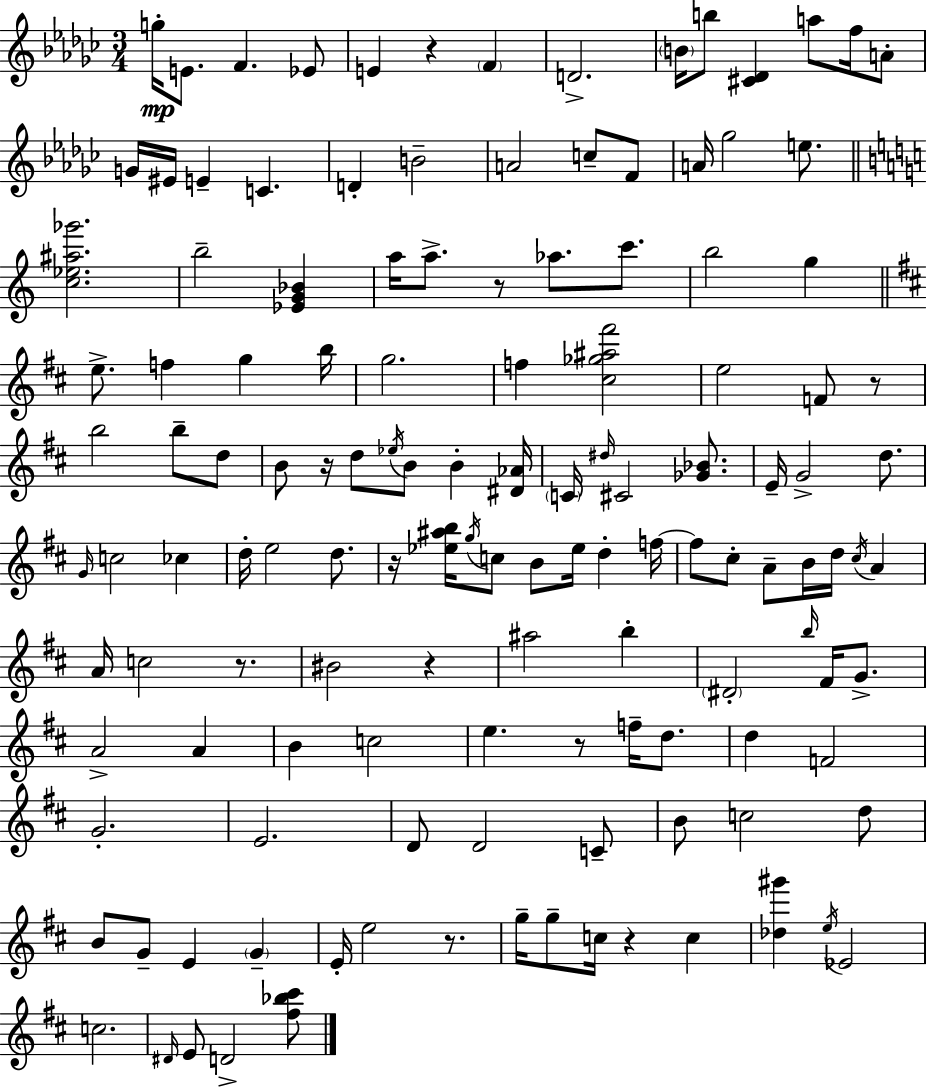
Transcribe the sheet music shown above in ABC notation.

X:1
T:
M:3/4
L:1/8
K:Ebm
!mp!.=g/2 =E3/2 F3 _E | =E2 z2 F2 | !accent!=D6 | =B/2 =b [^CD]2 =a f/2 .=A |
=G/2 ^E/2 !tenuto!=E2 =C3 | .=D2 !tenuto!=B4 | =A4 !tenuto!=c F | =A/2 g4 =e3/2 ||
K:C
[c_e^a_g']6 | !tenuto!b4 [_EG_B]2 | a/2 !accent!a3/2 z _a3/2 c'3/2 | b4 g2 ||
K:D
!accent!e3/2 =f2 g2 b/2 | g6 | =f2 [c_g^a^f']4 | e4 =F z |
b4 !tenuto!b d | B z/2 d {/_e/2} B .B2 [^D_A]/2 | =C/2 {^d/2} ^C4 [_G_B]3/2 | !tenuto!E/2 !accent!G4 d3/2 |
{G/2} =c4 _c2 | .d/2 e4 d3/2 | z/2 [_e^ab]/2 {/g/2} =c B _e/2 .d2 =f/2- | =f .c !tenuto!A B/2 d/2 {/c/2} A2 |
A/2 =c4 z3/2 | ^B4 z2 | ^a4 .b2 | .^D4 {b/2} F/2 !accent!G3/2 |
!accent!A4 A2 | B2 =c4 | e3 z !tenuto!=f/2 d3/2 | d2 =F4 |
.G6 | E6 | D D4 !tenuto!=C | B =c4 d |
B !tenuto!G E2 !tenuto!G2 | .E/2 e4 z3/2 | !tenuto!g/2 !tenuto!g =c/2 z2 =c2 | [_d^g']2 {/e/2} _E4 |
=c6 | {^D/2} E !accent!=D4 [f_bc'] |]